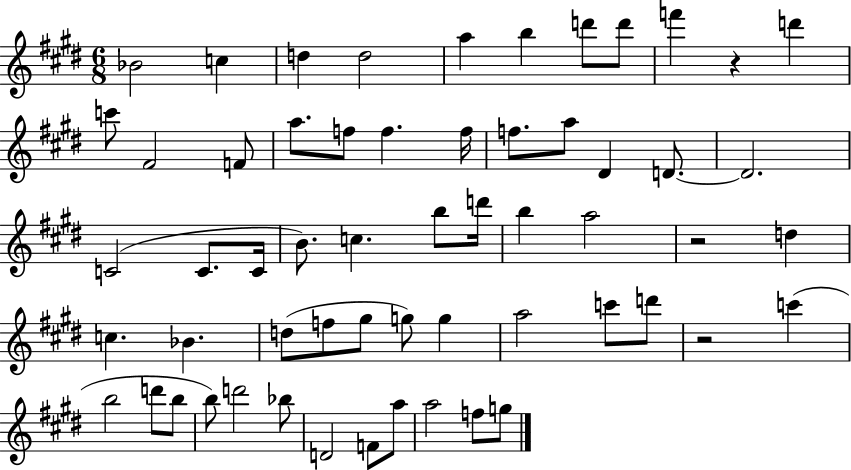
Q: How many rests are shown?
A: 3